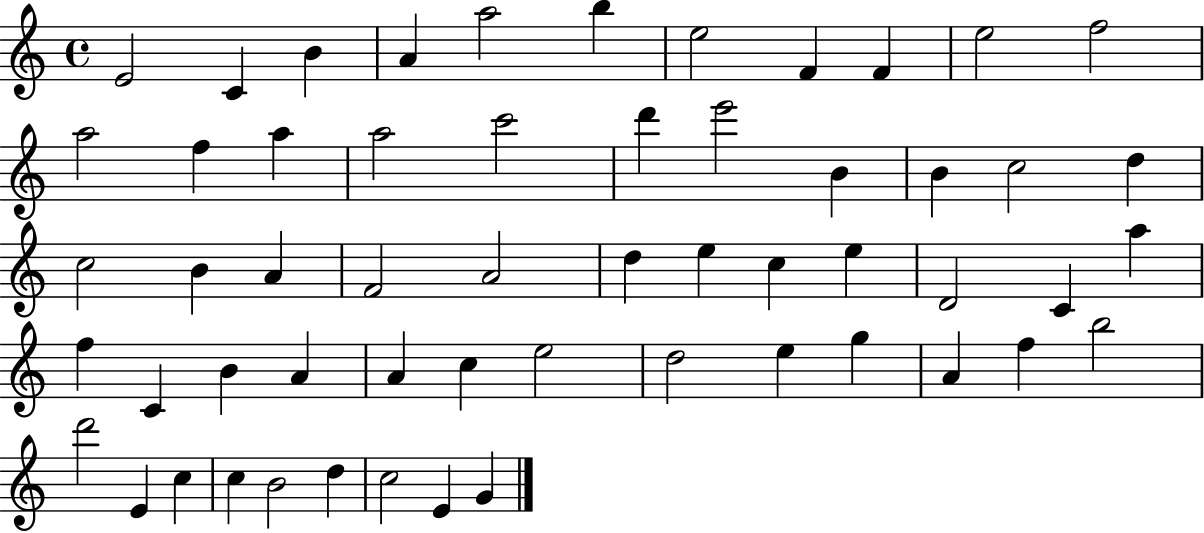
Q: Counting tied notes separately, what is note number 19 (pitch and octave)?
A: B4